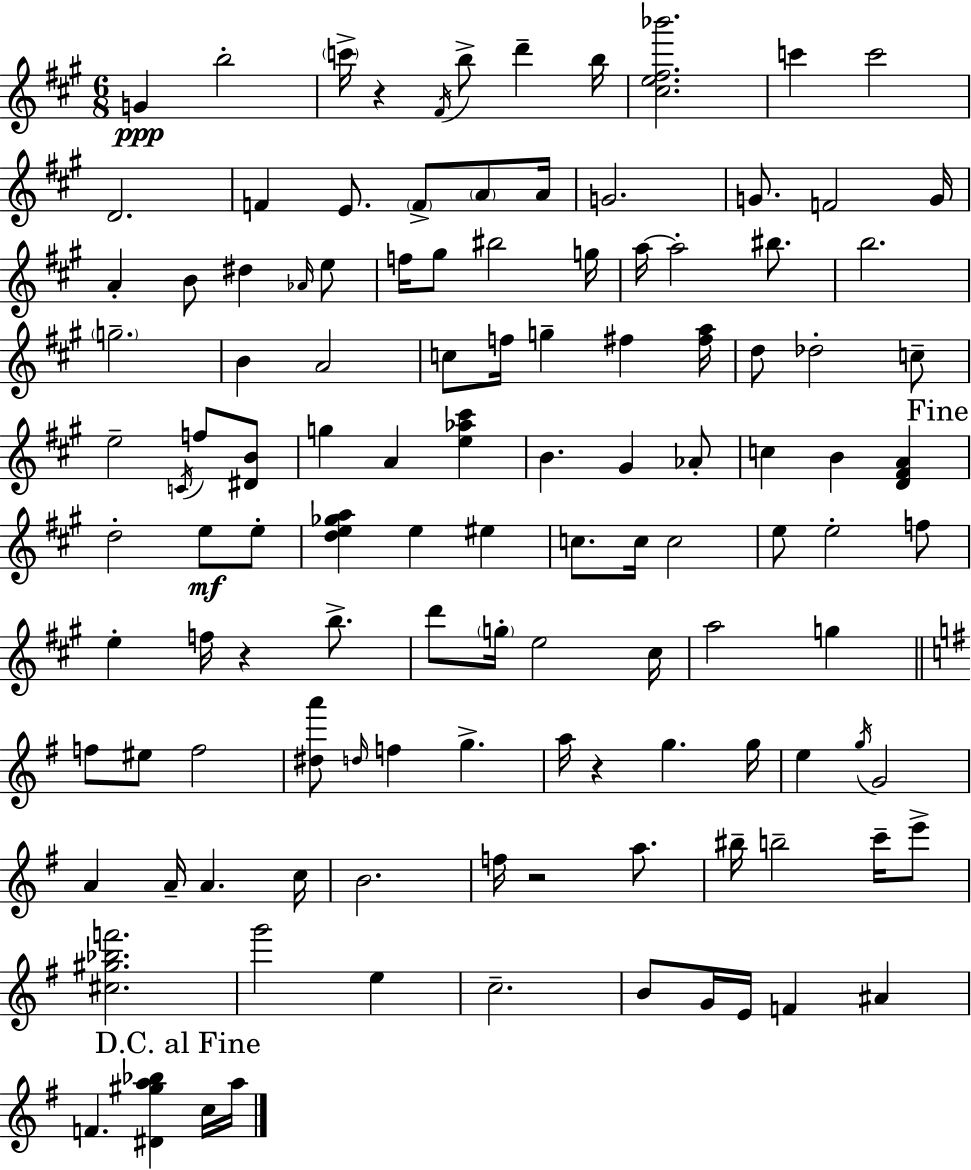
{
  \clef treble
  \numericTimeSignature
  \time 6/8
  \key a \major
  g'4\ppp b''2-. | \parenthesize c'''16-> r4 \acciaccatura { fis'16 } b''8-> d'''4-- b''16 | <cis'' e'' fis'' bes'''>2. | c'''4 c'''2 | \break d'2. | f'4 e'8. \parenthesize f'8-> \parenthesize a'8 a'16 | g'2. | g'8. f'2 g'16 | \break a'4-. b'8 dis''4 \grace { aes'16 } e''8 | f''16 gis''8 bis''2 g''16 | a''16~ a''2-. bis''8. | b''2. | \break \parenthesize g''2.-- | b'4 a'2 | c''8 f''16 g''4-- fis''4 <fis'' a''>16 | d''8 des''2-. c''8-- | \break e''2-- \acciaccatura { c'16 } f''8 <dis' b'>8 | g''4 a'4 <e'' aes'' cis'''>4 | b'4. gis'4 aes'8-. | c''4 b'4 <d' fis' a'>4 | \break \once \override Score.RehearsalMark.break-visibility = #begin-of-line-invisible \once \override Score.RehearsalMark.self-alignment-X = #RIGHT \mark "Fine" d''2-. e''8\mf e''8-. | <d'' e'' ges'' a''>4 e''4 eis''4 | c''8. c''16 c''2 | e''8 e''2-. f''8 | \break e''4-. f''16 r4 b''8.-> | d'''8 \parenthesize g''16-. e''2 cis''16 | a''2 g''4 | \bar "||" \break \key e \minor f''8 eis''8 f''2 | <dis'' a'''>8 \grace { d''16 } f''4 g''4.-> | a''16 r4 g''4. g''16 | e''4 \acciaccatura { g''16 } g'2 | \break a'4 a'16-- a'4. c''16 | b'2. | f''16 r2 a''8. | bis''16-- b''2-- c'''16-- e'''8-> | \break <cis'' gis'' bes'' f'''>2. | g'''2 e''4 | c''2.-- | b'8 g'16 e'16 f'4 ais'4 | \break f'4. <dis' gis'' a'' bes''>4 c''16 a''16 | \once \override Score.RehearsalMark.break-visibility = #begin-of-line-invisible \once \override Score.RehearsalMark.self-alignment-X = #RIGHT \mark "D.C. al Fine" \bar "|."
}